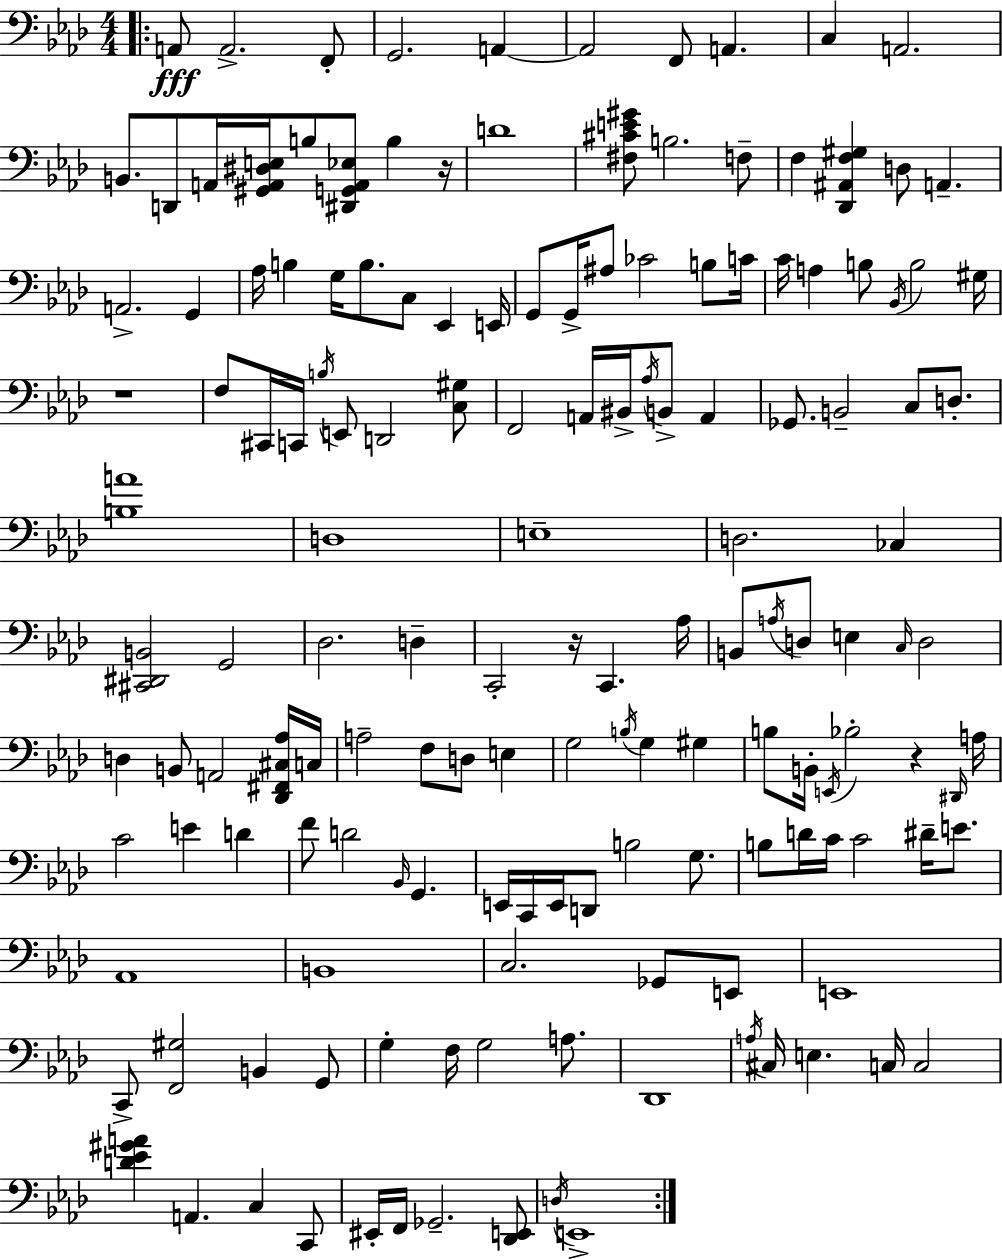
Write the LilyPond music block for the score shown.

{
  \clef bass
  \numericTimeSignature
  \time 4/4
  \key aes \major
  \repeat volta 2 { \bar ".|:" a,8\fff a,2.-> f,8-. | g,2. a,4~ | a,2 f,8 a,4. | c4 a,2. | \break b,8. d,8 a,16 <gis, a, dis e>16 b8 <dis, g, a, ees>8 b4 r16 | d'1 | <fis cis' e' gis'>8 b2. f8-- | f4 <des, ais, f gis>4 d8 a,4.-- | \break a,2.-> g,4 | aes16 b4 g16 b8. c8 ees,4 e,16 | g,8 g,16-> ais8 ces'2 b8 c'16 | c'16 a4 b8 \acciaccatura { bes,16 } b2 gis16 | \break r1 | f8 cis,16 c,16 \acciaccatura { b16 } e,8 d,2 <c gis>8 | f,2 a,16 bis,16-> \acciaccatura { aes16 } b,8-> a,4 | ges,8. b,2-- c8 d8.-. | \break <b a'>1 | d1 | e1-- | d2. ces4 | \break <cis, dis, b,>2 g,2 | des2. d4-- | c,2-. r16 c,4. aes16 | b,8 \acciaccatura { a16 } d8 e4 \grace { c16 } d2 | \break d4 b,8 a,2 <des, fis, cis aes>16 c16 | a2-- f8 d8 e4 | g2 \acciaccatura { b16 } g4 gis4 | b8 b,16-. \acciaccatura { e,16 } bes2-. r4 \grace { dis,16 } a16 | \break c'2 e'4 d'4 | f'8 d'2 \grace { bes,16 } g,4. | e,16 c,16 e,16 d,8 b2 g8. | b8 d'16 c'16 c'2 dis'16-- e'8. | \break aes,1 | b,1 | c2. ges,8 e,8 | e,1 | \break c,8-> <f, gis>2 b,4 g,8 | g4-. f16 g2 a8. | des,1 | \acciaccatura { a16 } cis16 e4. c16 c2 | \break <d' ees' gis' a'>4 a,4. c4 c,8 | eis,16-. f,16 ges,2.-- <des, e,>8 | \acciaccatura { d16 } e,1-> | }
}